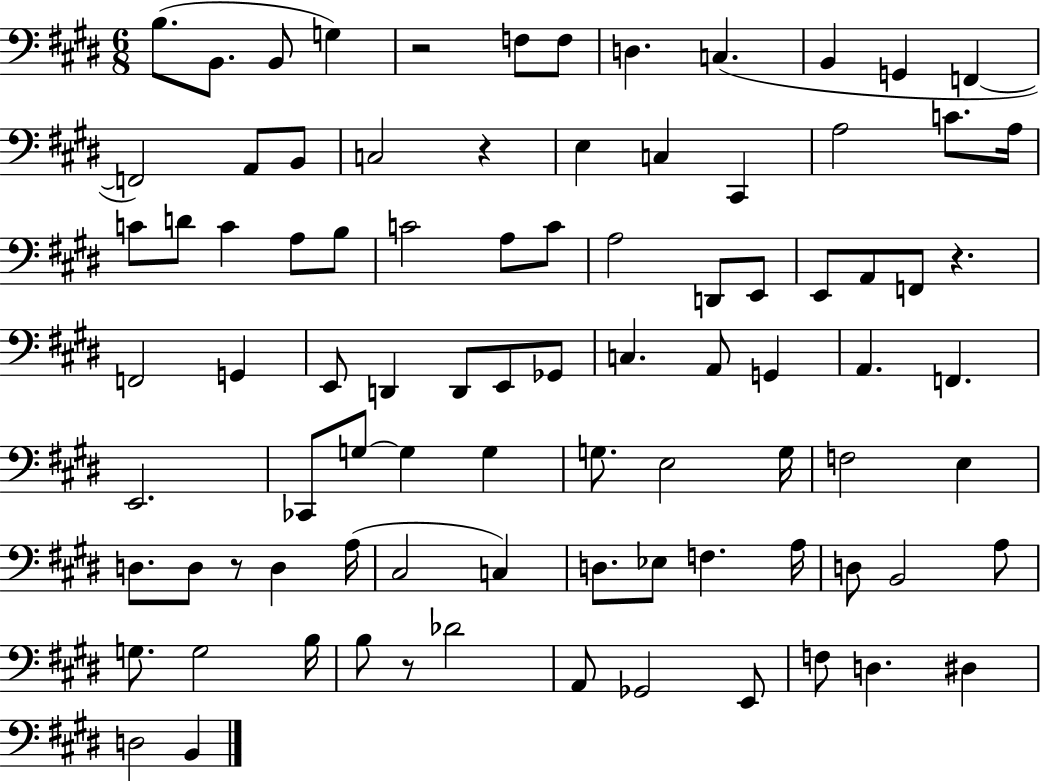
X:1
T:
M:6/8
L:1/8
K:E clef=bass
(B,3/2 B,,3/2 B,, =G,2) | z4 =F, =F, | =D,3 (=C,3 | B,,2 =G,,2 =F,,2- |
=F,,4) A,, B,, | =C,4 z2 | E,2 =C,2 ^C,,2 | A,4 =C3/2 A,/2 |
=C =D =C2 A, B, | =C4 A, =C | A,4 =D,, E,, | E,, A,, =F,, z3 |
=F,,4 =G,,2 | E,, =D,,2 =D,, E,, _G,, | =C,3 A,, =G,,2 | A,,3 =F,,3 |
E,,6 | _C,, =G,- =G,2 =G,2 | =G,3/2 E,4 =G,/2 | =F,4 E,2 |
=D,3/2 =D, z =D,2 (A,/2 | C,4 =C,2) | =D,3/2 _E, =F,3 A,/2 | =D, B,,4 A, |
=G,3/2 =G,4 B,/2 | B, z _D4 | A,, _G,,4 E,, | =F, =D,3 ^D,2 |
=D,4 B,,2 |]